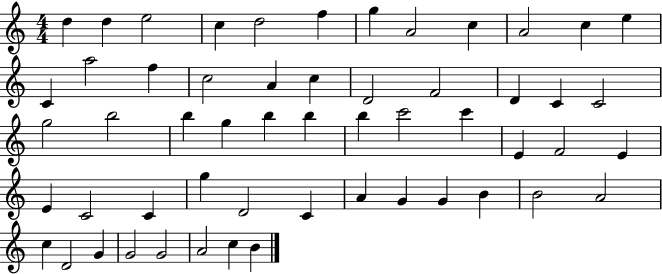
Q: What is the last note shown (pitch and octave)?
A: B4